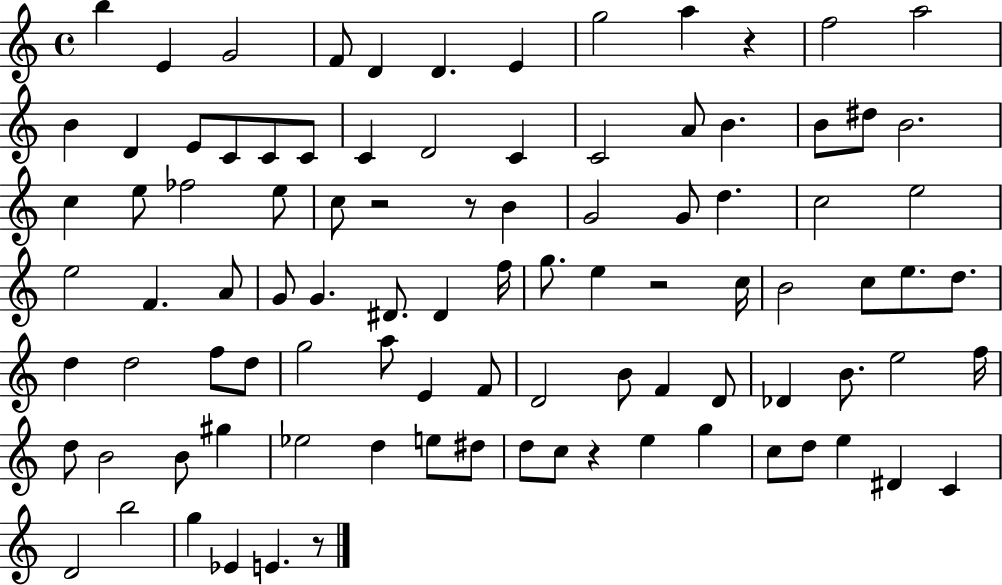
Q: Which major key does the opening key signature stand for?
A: C major